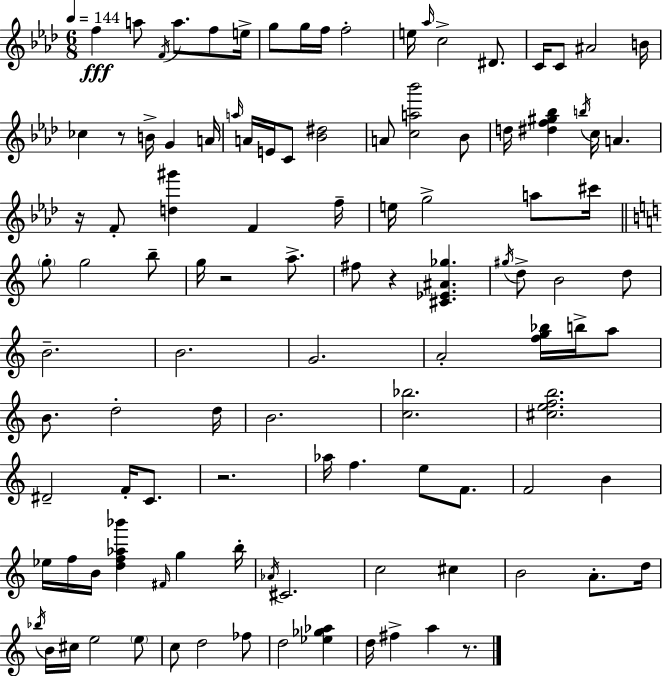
F5/q A5/e {F4/s} A5/e. F5/e E5/s G5/e G5/s F5/s F5/h E5/s {Ab5/s} C5/h D#4/e. C4/s C4/e A#4/h B4/s Cb5/q R/e B4/s G4/q A4/s {A5/s} A4/s E4/s C4/e [Bb4,D#5]/h A4/e [C5,A5,Bb6]/h Bb4/e D5/s [D#5,F5,G#5,Bb5]/q {B5/s} C5/s A4/q. R/s F4/e [D5,G#6]/q F4/q F5/s E5/s G5/h A5/e C#6/s G5/e G5/h B5/e G5/s R/h A5/e. F#5/e R/q [C#4,Eb4,A#4,Gb5]/q. {G#5/s} D5/e B4/h D5/e B4/h. B4/h. G4/h. A4/h [F5,G5,Bb5]/s B5/s A5/e B4/e. D5/h D5/s B4/h. [C5,Bb5]/h. [C#5,E5,F5,B5]/h. D#4/h F4/s C4/e. R/h. Ab5/s F5/q. E5/e F4/e. F4/h B4/q Eb5/s F5/s B4/s [D5,F5,Ab5,Bb6]/q {F#4/s} G5/q B5/s {Ab4/s} C#4/h. C5/h C#5/q B4/h A4/e. D5/s {Bb5/s} B4/s C#5/s E5/h E5/e C5/e D5/h Fb5/e D5/h [Eb5,Gb5,Ab5]/q D5/s F#5/q A5/q R/e.